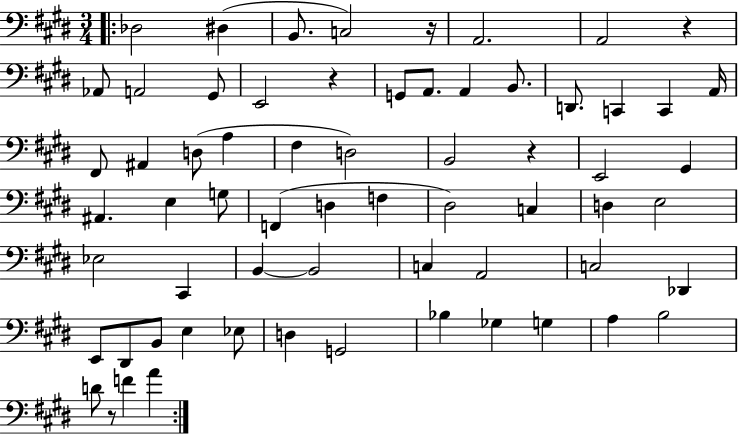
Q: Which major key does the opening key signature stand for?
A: E major